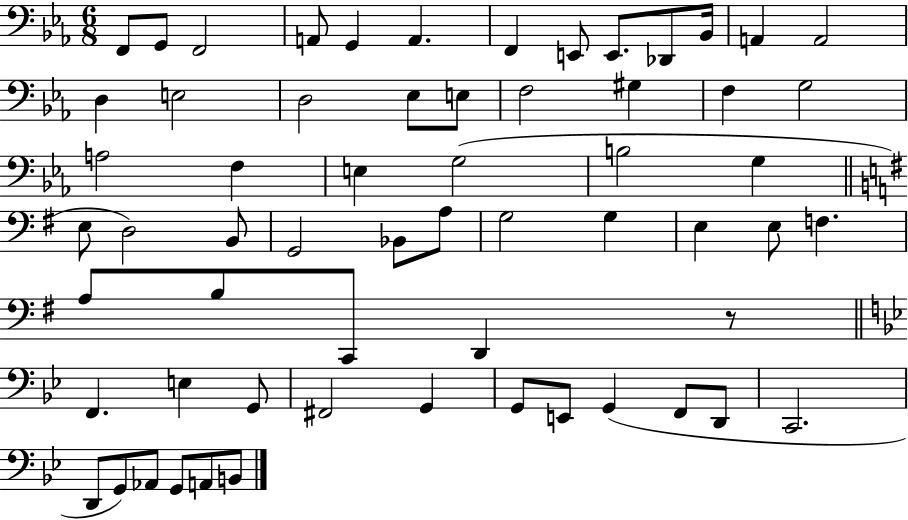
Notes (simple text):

F2/e G2/e F2/h A2/e G2/q A2/q. F2/q E2/e E2/e. Db2/e Bb2/s A2/q A2/h D3/q E3/h D3/h Eb3/e E3/e F3/h G#3/q F3/q G3/h A3/h F3/q E3/q G3/h B3/h G3/q E3/e D3/h B2/e G2/h Bb2/e A3/e G3/h G3/q E3/q E3/e F3/q. A3/e B3/e C2/e D2/q R/e F2/q. E3/q G2/e F#2/h G2/q G2/e E2/e G2/q F2/e D2/e C2/h. D2/e G2/e Ab2/e G2/e A2/e B2/e